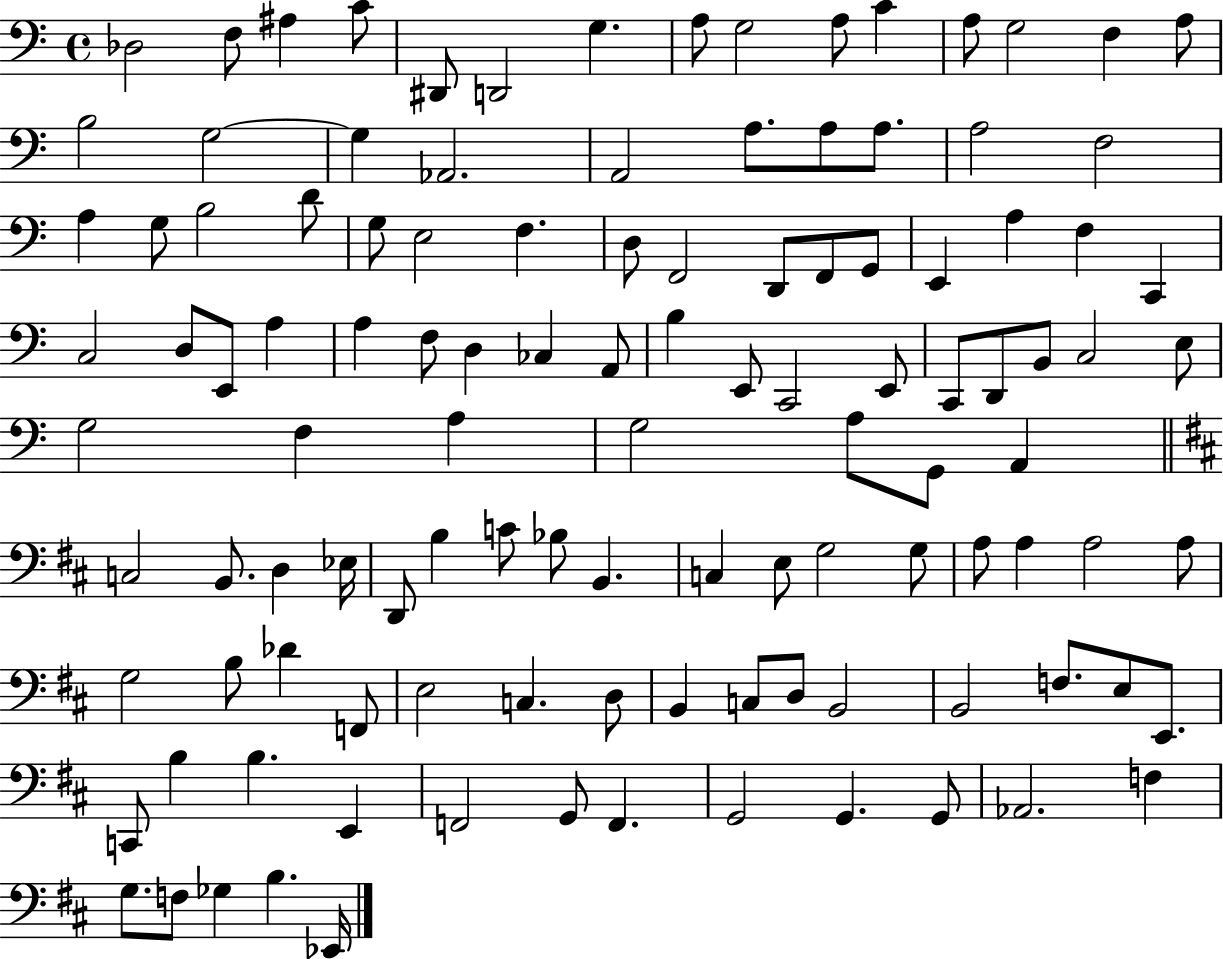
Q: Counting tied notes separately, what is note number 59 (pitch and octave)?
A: E3